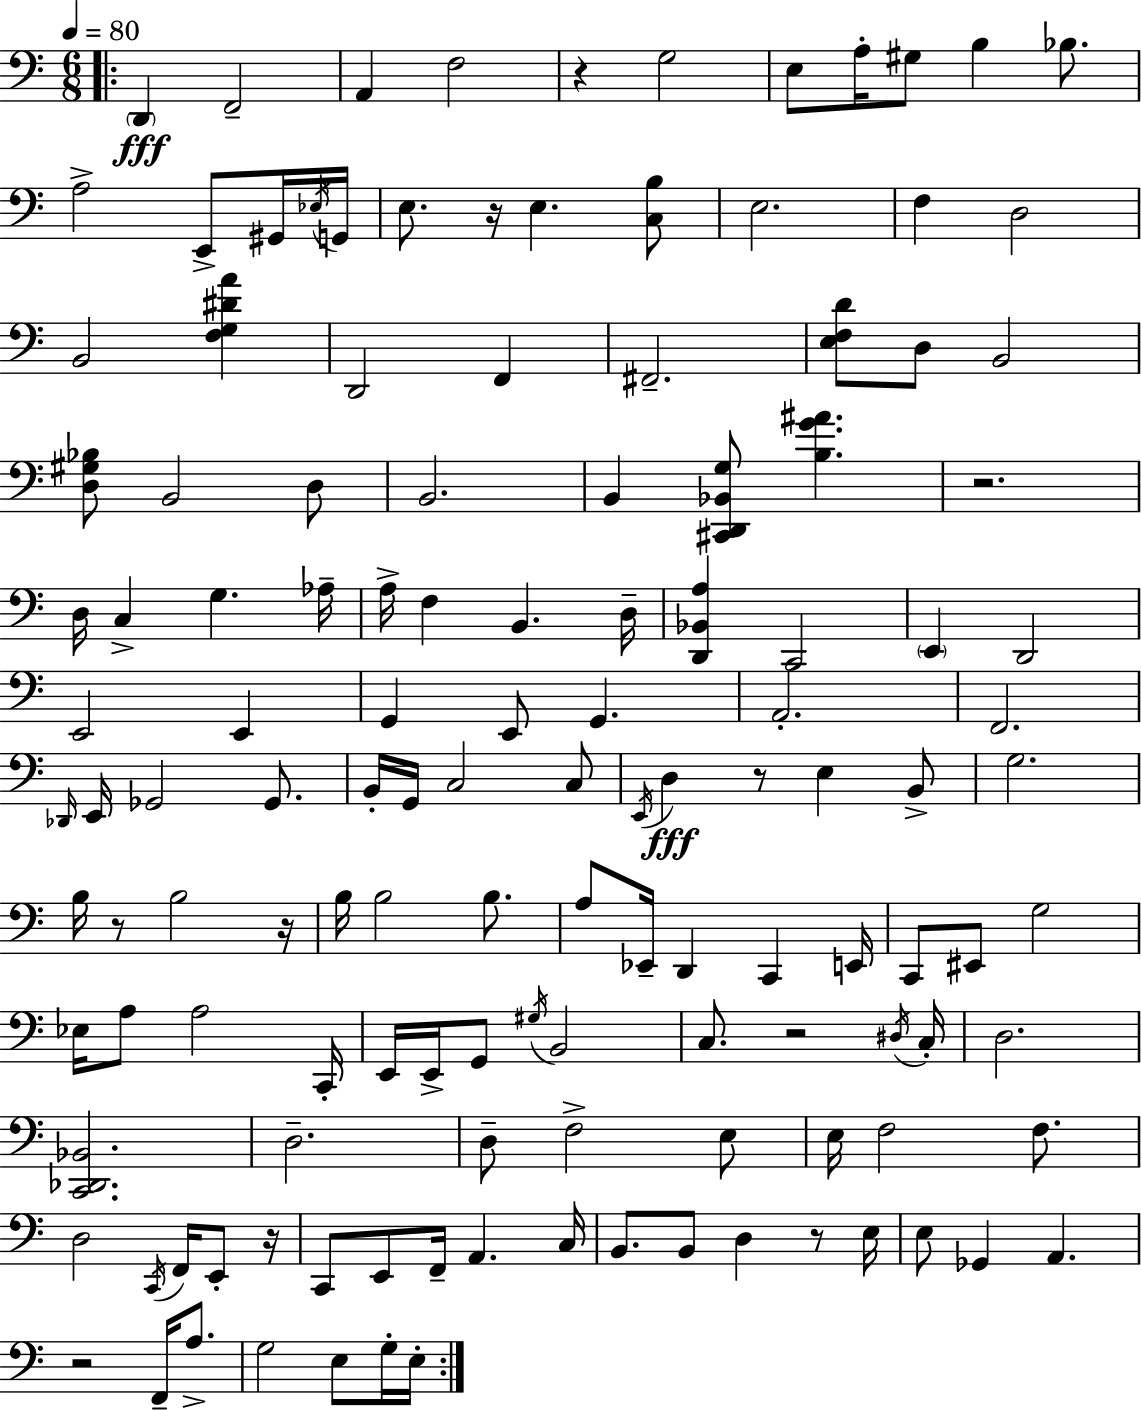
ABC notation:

X:1
T:
M:6/8
L:1/8
Q:1/4=80
K:C clef=bass
|: !fff!D,,2 !tenuto!F,,4 | A,,2 F,4 | z2 G,4 | E, .A,/2 ^G, B,2 _B,3/2 |
!accent!A,4 !accent!E,, ^G,,/2 {/_E,/2} =G,,/2 | E,3/2 z/2 E,3 [C,B,] | E,6 | F,2 D,4 |
B,,4 [F,G,^DA]2 | D,,4 F,,2 | !tenuto!^F,,6 | [E,F,D] D, B,,4 |
[D,^G,_B,] =B,,4 D, | B,,6 | B,,2 [^C,,D,,_B,,G,] [=B,G^A]3 | z6 |
D,/2 !accent!C,2 G,3 !tenuto!_A,/2 | !accent!A,/2 F,2 B,,3 !tenuto!D,/2 | [D,,_B,,A,]2 C,,4 | E,,2 D,,4 |
E,,4 E,,2 | G,,2 E,, G,,3 | .A,,6 | F,,6 |
{_D,,/2} E,,/2 _G,,4 _G,,3/2 | .B,,/2 G,,/2 C,4 C, | {/E,,/2} !fff!D,2 z E,2 !accent!B,, | G,6 |
B,/2 z B,4 z/2 | B,/2 B,4 B,3/2 | A, !tenuto!_E,,/2 D,,2 C,,2 =E,,/2 | C,, ^E,, G,4 |
_E,/2 A, A,4 .C,,/2 | E,,/2 !accent!E,,/2 G,, {/^G,/2} B,,4 | C,3/2 z4 {/^D,/2} .C,/2 | D,6 |
[C,,_D,,_B,,]6 | !tenuto!D,6 | !tenuto!D, !accent!F,4 E, | E,/2 F,4 F,3/2 |
D,4 {/C,,/2} F,,/2 .E,, z/2 | C,, E,, !tenuto!F,,/2 A,,3 C,/2 | B,,3/2 B,, D,2 z E,/2 | E, _G,,2 A,,3 |
z4 !tenuto!F,,/2 !accent!A,3/2 | G,4 E, .G,/2 .E,/2 :|